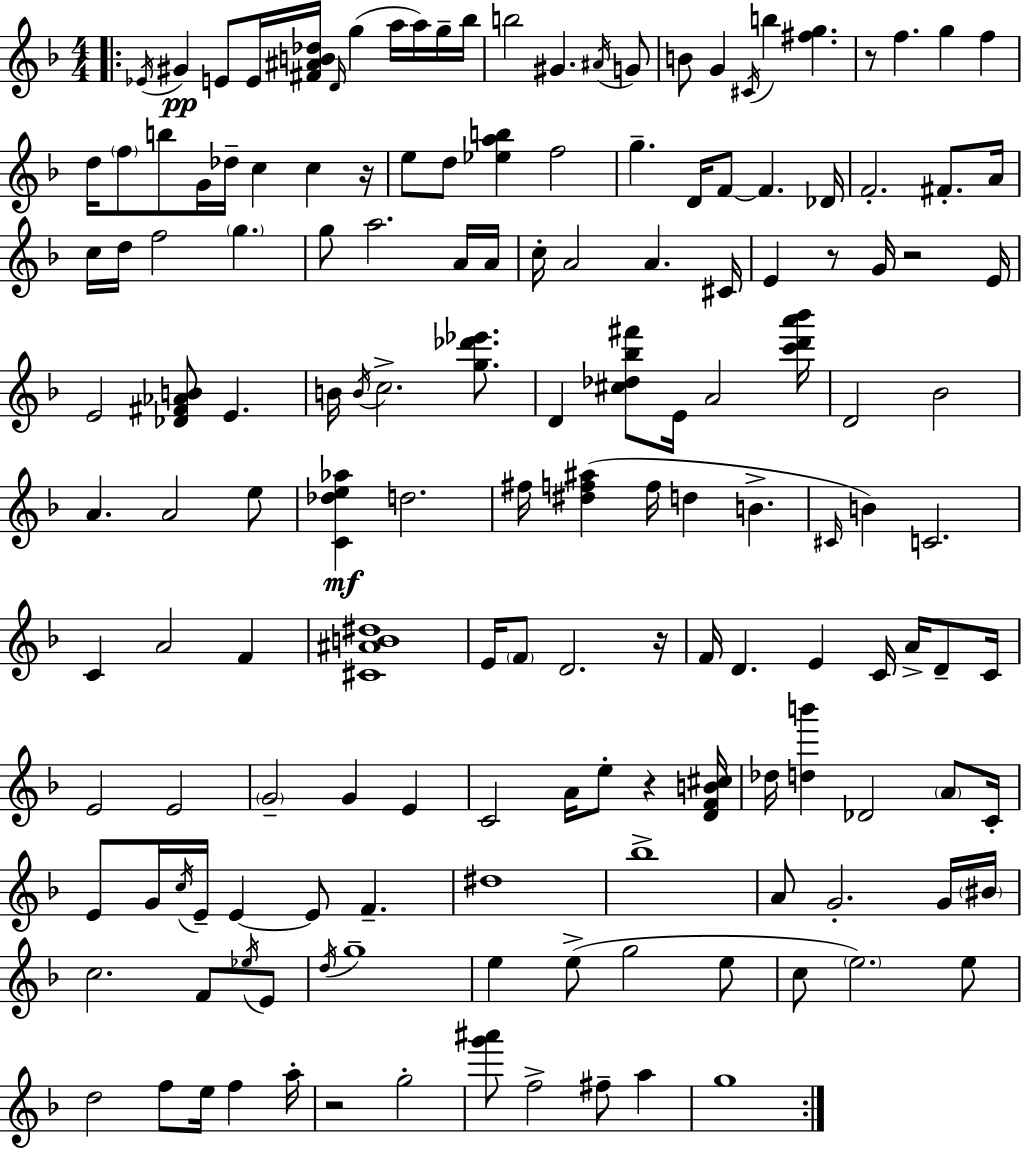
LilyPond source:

{
  \clef treble
  \numericTimeSignature
  \time 4/4
  \key d \minor
  \repeat volta 2 { \bar ".|:" \acciaccatura { ees'16 }\pp gis'4 e'8 e'16 <fis' ais' b' des''>16 \grace { d'16 } g''4( a''16 a''16) g''16-- bes''16 | b''2 gis'4. \acciaccatura { ais'16 } g'8 | b'8 g'4 \acciaccatura { cis'16 } b''4 <fis'' g''>4. | r8 f''4. g''4 f''4 | \break d''16 \parenthesize f''8 b''8 g'16 des''16-- c''4 c''4 r16 | e''8 d''8 <ees'' a'' b''>4 f''2 | g''4.-- d'16 f'8~ f'4. des'16 | f'2.-. fis'8.-. a'16 | \break c''16 d''16 f''2 \parenthesize g''4. | g''8 a''2. a'16 a'16 | c''16-. a'2 a'4. cis'16 | e'4 r8 g'16 r2 e'16 | \break e'2 <des' fis' aes' b'>8 e'4. | b'16 \acciaccatura { b'16 } c''2.-> <g'' des''' ees'''>8. | d'4 <cis'' des'' bes'' fis'''>8 e'16 a'2 <c''' d''' a''' bes'''>16 | d'2 bes'2 | \break a'4. a'2 e''8 | <c' des'' e'' aes''>4\mf d''2. | fis''16 <dis'' f'' ais''>4( f''16 d''4 b'4.-> | \grace { cis'16 } b'4) c'2. | \break c'4 a'2 f'4 | <cis' ais' b' dis''>1 | e'16 \parenthesize f'8 d'2. r16 | f'16 d'4. e'4 c'16 a'16-> d'8-- c'16 | \break e'2 e'2 | \parenthesize g'2-- g'4 e'4 | c'2 a'16 e''8-. r4 <d' f' b' cis''>16 | des''16 <d'' b'''>4 des'2 \parenthesize a'8 c'16-. | \break e'8 g'16 \acciaccatura { c''16 } e'16-- e'4~ e'8 f'4.-- | dis''1 | bes''1-> | a'8 g'2.-. g'16 \parenthesize bis'16 | \break c''2. f'8 \acciaccatura { ees''16 } e'8 | \acciaccatura { d''16 } g''1-- | e''4 e''8->( g''2 e''8 | c''8 \parenthesize e''2.) e''8 | \break d''2 f''8 e''16 f''4 a''16-. | r2 g''2-. | <g''' ais'''>8 f''2-> fis''8-- a''4 | g''1 | \break }
}